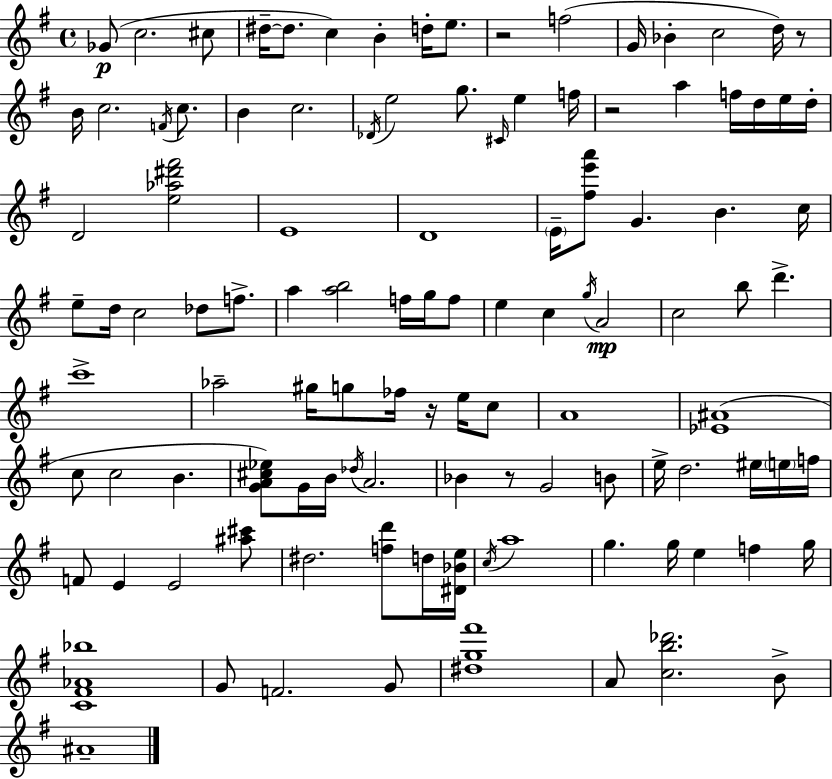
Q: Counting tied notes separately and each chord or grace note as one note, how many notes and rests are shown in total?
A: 111